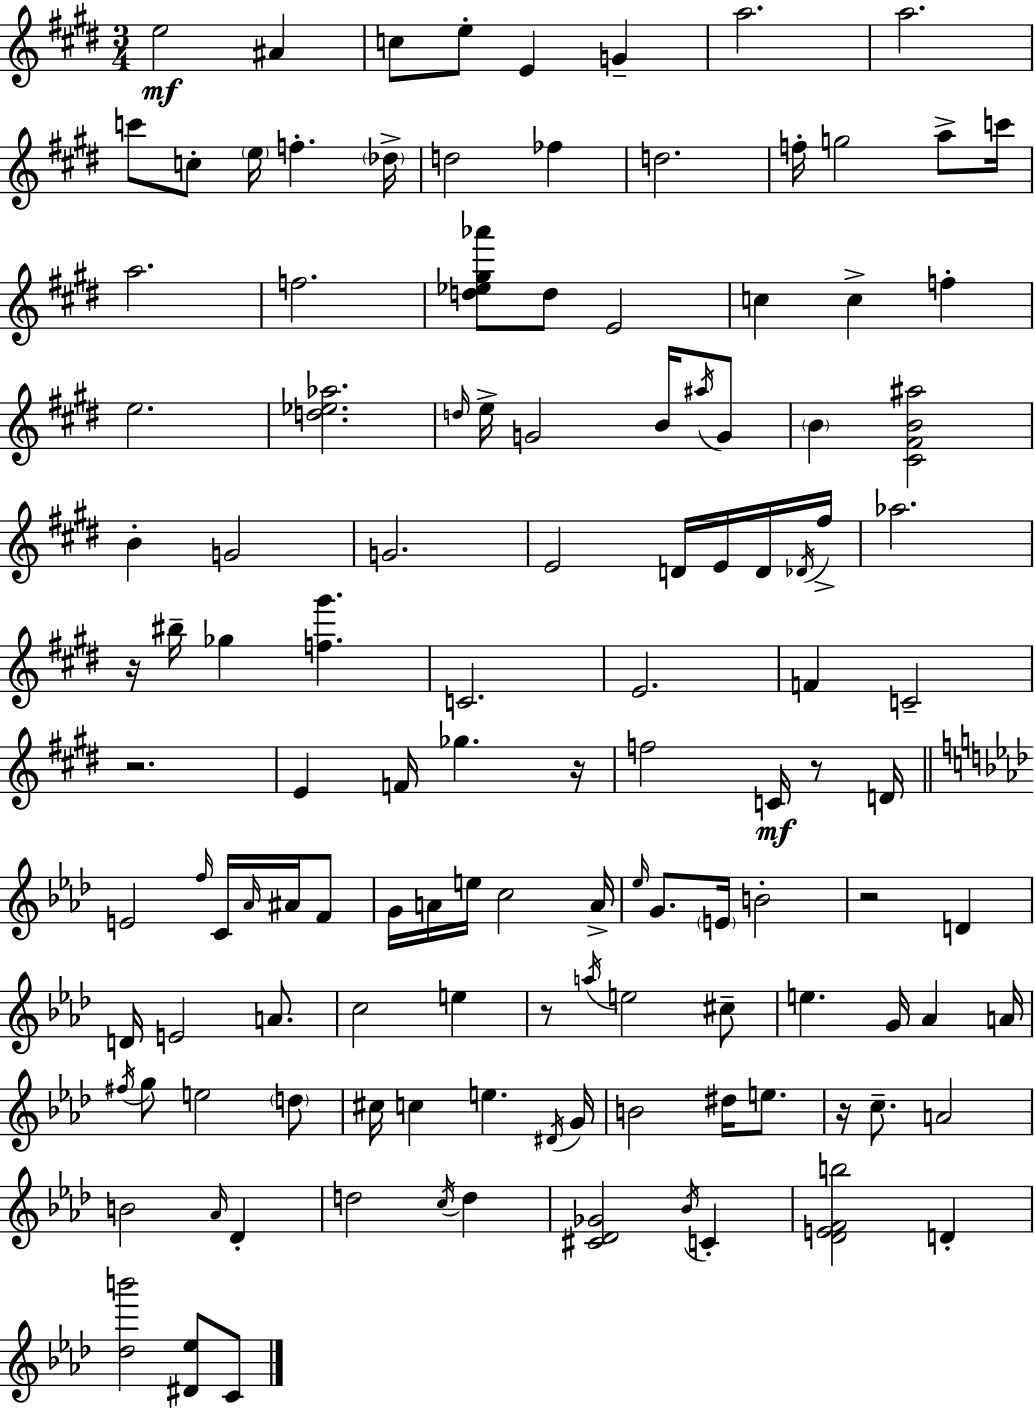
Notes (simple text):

E5/h A#4/q C5/e E5/e E4/q G4/q A5/h. A5/h. C6/e C5/e E5/s F5/q. Db5/s D5/h Fb5/q D5/h. F5/s G5/h A5/e C6/s A5/h. F5/h. [D5,Eb5,G#5,Ab6]/e D5/e E4/h C5/q C5/q F5/q E5/h. [D5,Eb5,Ab5]/h. {D5/s} E5/s G4/h B4/s {A#5/s} G4/e B4/q [C#4,F#4,B4,A#5]/h B4/q G4/h G4/h. E4/h D4/s E4/s D4/s {Db4/s} F#5/s Ab5/h. R/s B#5/s Gb5/q [F5,G#6]/q. C4/h. E4/h. F4/q C4/h R/h. E4/q F4/s Gb5/q. R/s F5/h C4/s R/e D4/s E4/h {F5/s} C4/s {Ab4/s} A#4/s F4/e G4/s A4/s E5/s C5/h A4/s {Eb5/s} G4/e. E4/s B4/h R/h D4/q D4/s E4/h A4/e. C5/h E5/q R/e {A5/s} E5/h C#5/e E5/q. G4/s Ab4/q A4/s {F#5/s} G5/e E5/h D5/e C#5/s C5/q E5/q. {D#4/s} G4/s B4/h D#5/s E5/e. R/s C5/e. A4/h B4/h {Ab4/s} Db4/q D5/h {C5/s} D5/q [C#4,Db4,Gb4]/h {Bb4/s} C4/q [Db4,E4,F4,B5]/h D4/q [Db5,B6]/h [D#4,Eb5]/e C4/e